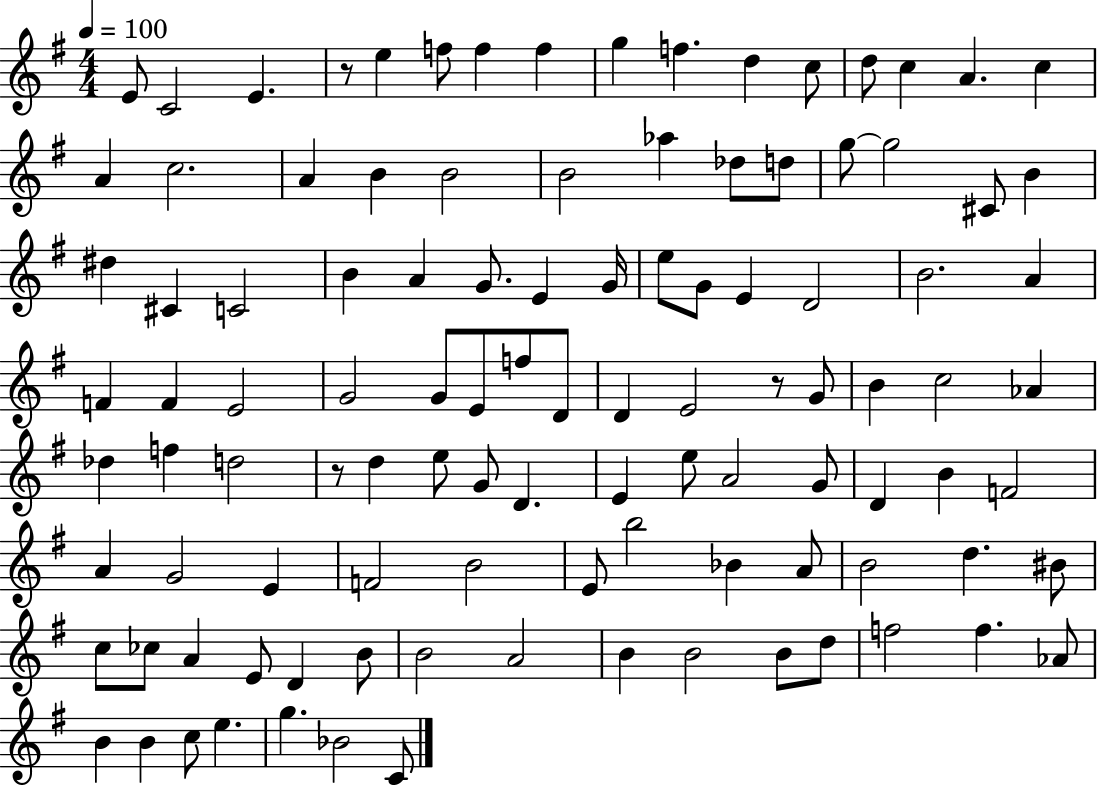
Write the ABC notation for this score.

X:1
T:
M:4/4
L:1/8
Q:1/4=100
K:G
E C4 E3 | z e2 =f =f2 =f2 | g2 =f3 d2 c | d c2 A3 c2 |
A2 c6 | A2 B2 B4 | B4 _a2 _d =d | g- g4 ^C B2 |
^d2 ^C2 =C4 | B2 A2 G3/2 E2 G/2 | e G E2 D4 | B6 A2 |
=F2 =F2 E4 | G4 G E =f D | D2 E4 z G | B2 c4 _A2 |
_d2 =f2 =d4 | z d2 e G D3 | E2 e A4 G | D2 B2 =F4 |
A2 G4 E2 | =F4 B4 | E b4 _B2 A | B4 d3 ^B |
c _c A2 E D2 B | B4 A4 | B2 B4 B d | =f4 =f3 _A |
B2 B2 c e3 | g3 _B4 C |]